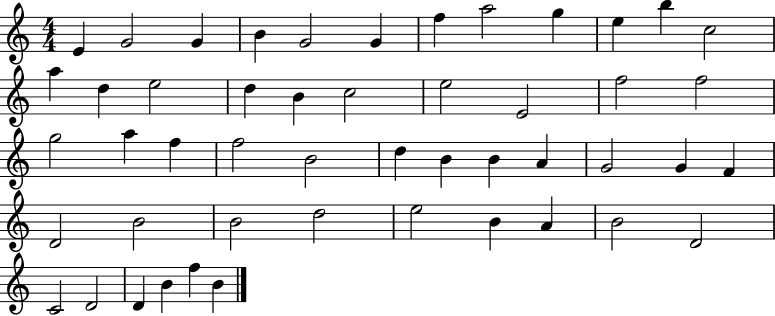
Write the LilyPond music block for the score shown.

{
  \clef treble
  \numericTimeSignature
  \time 4/4
  \key c \major
  e'4 g'2 g'4 | b'4 g'2 g'4 | f''4 a''2 g''4 | e''4 b''4 c''2 | \break a''4 d''4 e''2 | d''4 b'4 c''2 | e''2 e'2 | f''2 f''2 | \break g''2 a''4 f''4 | f''2 b'2 | d''4 b'4 b'4 a'4 | g'2 g'4 f'4 | \break d'2 b'2 | b'2 d''2 | e''2 b'4 a'4 | b'2 d'2 | \break c'2 d'2 | d'4 b'4 f''4 b'4 | \bar "|."
}